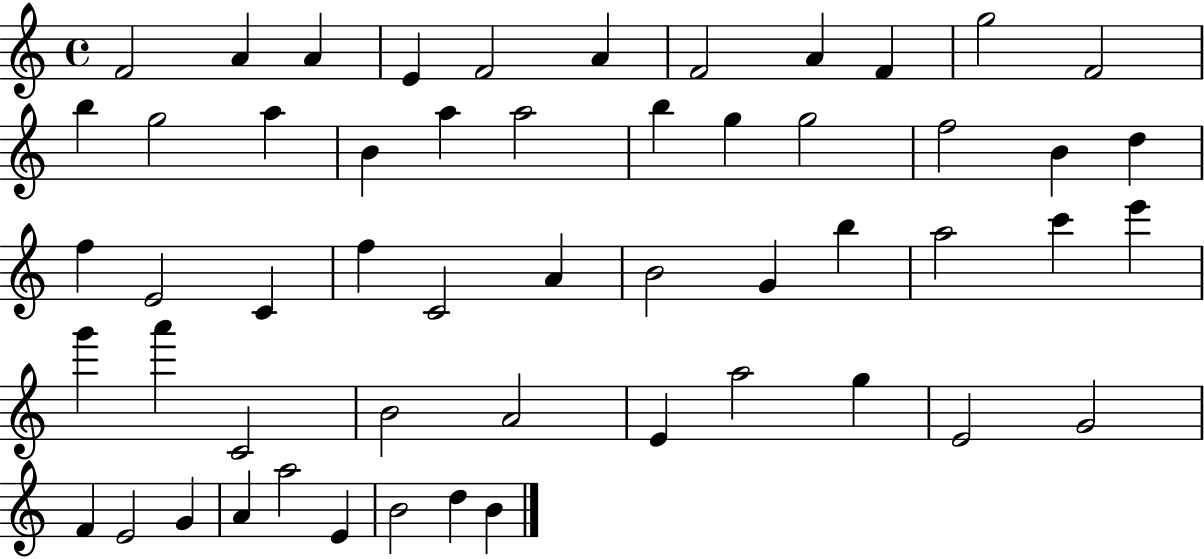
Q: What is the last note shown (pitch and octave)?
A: B4